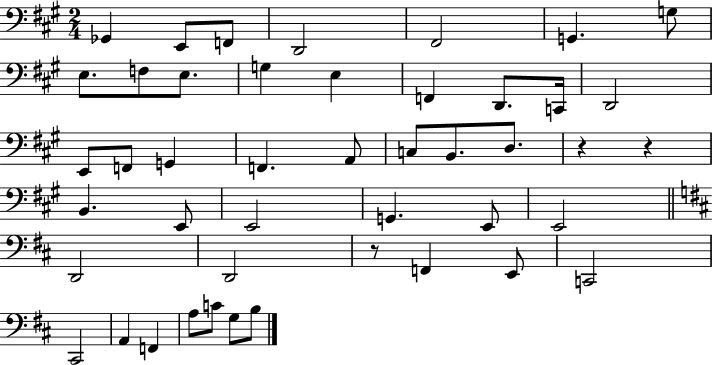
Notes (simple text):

Gb2/q E2/e F2/e D2/h F#2/h G2/q. G3/e E3/e. F3/e E3/e. G3/q E3/q F2/q D2/e. C2/s D2/h E2/e F2/e G2/q F2/q. A2/e C3/e B2/e. D3/e. R/q R/q B2/q. E2/e E2/h G2/q. E2/e E2/h D2/h D2/h R/e F2/q E2/e C2/h C#2/h A2/q F2/q A3/e C4/e G3/e B3/e